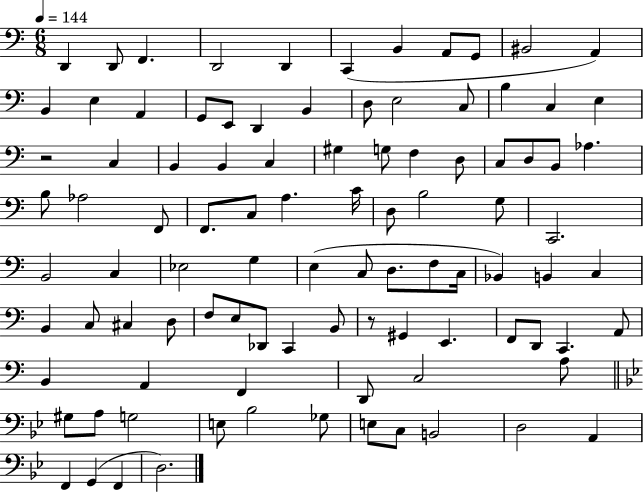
{
  \clef bass
  \numericTimeSignature
  \time 6/8
  \key c \major
  \tempo 4 = 144
  d,4 d,8 f,4. | d,2 d,4 | c,4( b,4 a,8 g,8 | bis,2 a,4) | \break b,4 e4 a,4 | g,8 e,8 d,4 b,4 | d8 e2 c8 | b4 c4 e4 | \break r2 c4 | b,4 b,4 c4 | gis4 g8 f4 d8 | c8 d8 b,8 aes4. | \break b8 aes2 f,8 | f,8. c8 a4. c'16 | d8 b2 g8 | c,2. | \break b,2 c4 | ees2 g4 | e4( c8 d8. f8 c16 | bes,4) b,4 c4 | \break b,4 c8 cis4 d8 | f8 e8 des,8 c,4 b,8 | r8 gis,4 e,4. | f,8 d,8 c,4. a,8 | \break b,4 a,4 f,4 | d,8 c2 a8 | \bar "||" \break \key bes \major gis8 a8 g2 | e8 bes2 ges8 | e8 c8 b,2 | d2 a,4 | \break f,4 g,4( f,4 | d2.) | \bar "|."
}